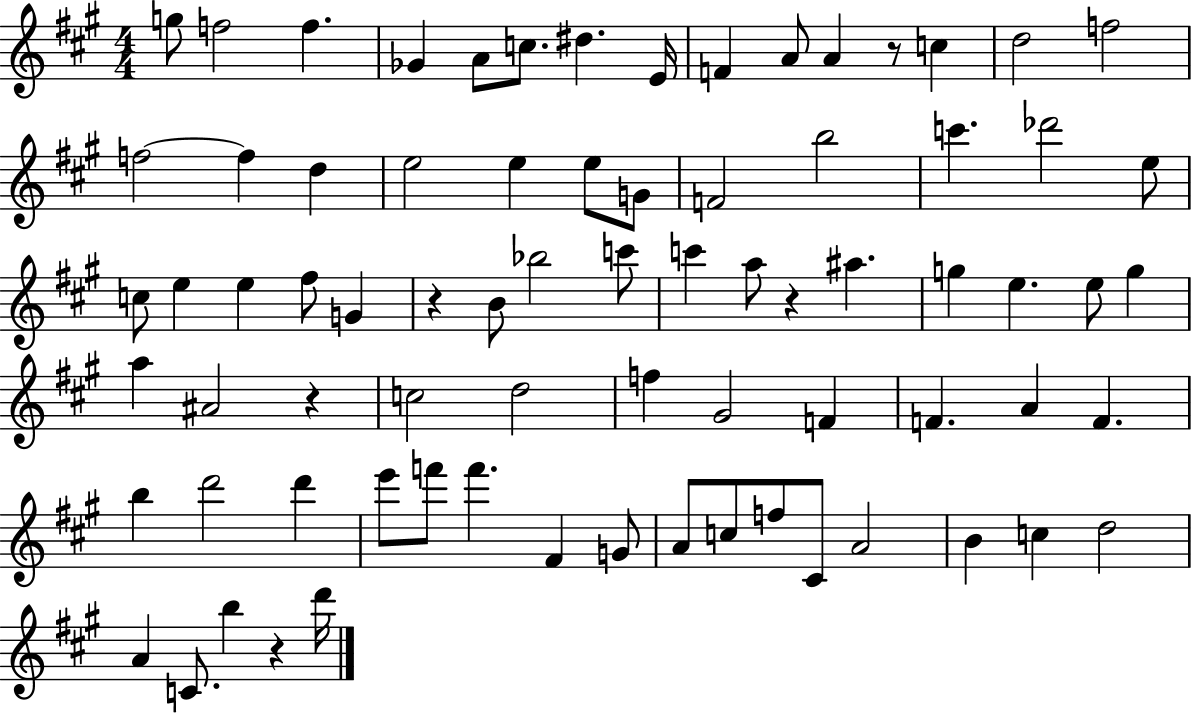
X:1
T:
M:4/4
L:1/8
K:A
=g =f4 =f3 | _G2 A =c3/2 ^d3 E/2 | =F2 A A2 z =c2 | d4 =f4 |
=f4- =f2 d2 | e4 e2 e =G | =F4 b4 | =c'3 _d'4 e |
=c e2 e2 f =G2 | z2 B _b4 =c' | =c'2 a z2 ^a3 | =g2 e3 e =g2 |
a2 ^A4 z2 | =c4 d4 | =f2 G4 =F2 | =F3 A2 =F3 |
b2 d'4 d'2 | e' =f' =f'3 ^F2 =G | A =c =f ^C A4 | B2 =c2 d4 |
A2 =C3/2 b2 z2 d'/2 |]